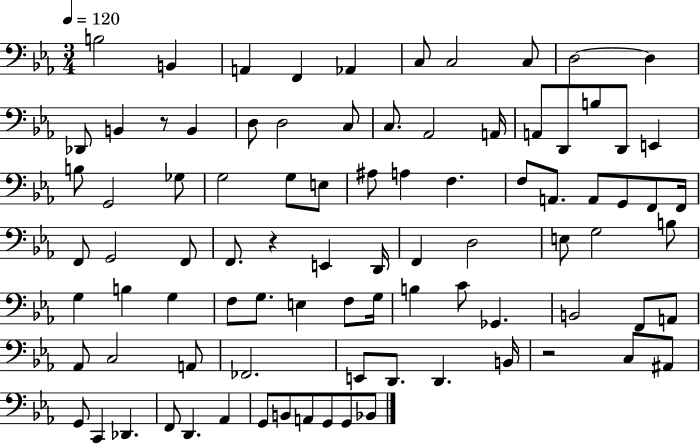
X:1
T:
M:3/4
L:1/8
Q:1/4=120
K:Eb clef=bass
=B,4 =B,,2 | =A,,2 F,,2 _A,,2 | C, C,4 C, | D,4- D,2 |
_D,, =B,,2 z =B,,2 | D, D,4 C, | C,3/2 A,,4 =A,,/2 | =A,, D,, =B, D,, =E,,2 |
=B, G,,4 _G, | G,4 G, =E, | ^A, =A,2 F,3 | F, =A,,3/2 =A,, G,, F,, F,,/2 |
F,, G,,4 F,, | F,,3/2 z2 =E,,2 D,,/2 | F,,2 D,4 | =E, G,4 =B, |
G,2 =B,2 G,2 | F, G,3/2 =E,2 F, G,/2 | =B,2 C _G,,3 | =B,,4 F,, =A,, |
A,, C,4 =A,, | _F,,6 | =E,, D,,3/2 D,,3 =B,,/2 | z4 C, ^A,, |
G,, C,,2 _D,,3 | F,, D,,3 A,,2 | G,, =B,, =A,, G,, G,, _B,, |]